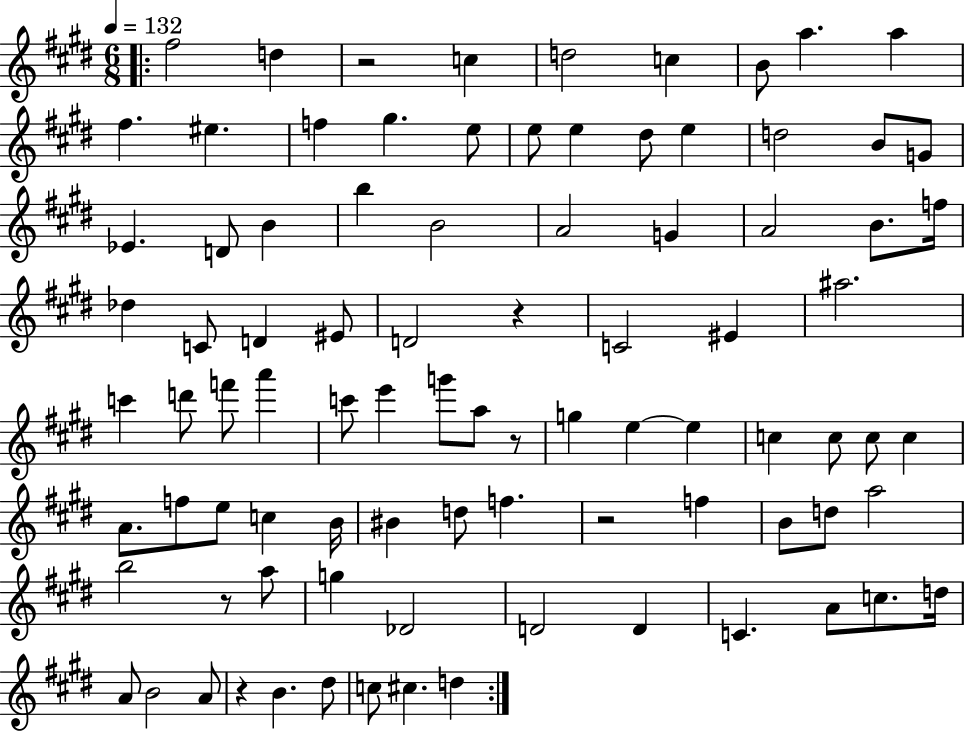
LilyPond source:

{
  \clef treble
  \numericTimeSignature
  \time 6/8
  \key e \major
  \tempo 4 = 132
  \repeat volta 2 { \bar ".|:" fis''2 d''4 | r2 c''4 | d''2 c''4 | b'8 a''4. a''4 | \break fis''4. eis''4. | f''4 gis''4. e''8 | e''8 e''4 dis''8 e''4 | d''2 b'8 g'8 | \break ees'4. d'8 b'4 | b''4 b'2 | a'2 g'4 | a'2 b'8. f''16 | \break des''4 c'8 d'4 eis'8 | d'2 r4 | c'2 eis'4 | ais''2. | \break c'''4 d'''8 f'''8 a'''4 | c'''8 e'''4 g'''8 a''8 r8 | g''4 e''4~ e''4 | c''4 c''8 c''8 c''4 | \break a'8. f''8 e''8 c''4 b'16 | bis'4 d''8 f''4. | r2 f''4 | b'8 d''8 a''2 | \break b''2 r8 a''8 | g''4 des'2 | d'2 d'4 | c'4. a'8 c''8. d''16 | \break a'8 b'2 a'8 | r4 b'4. dis''8 | c''8 cis''4. d''4 | }
}